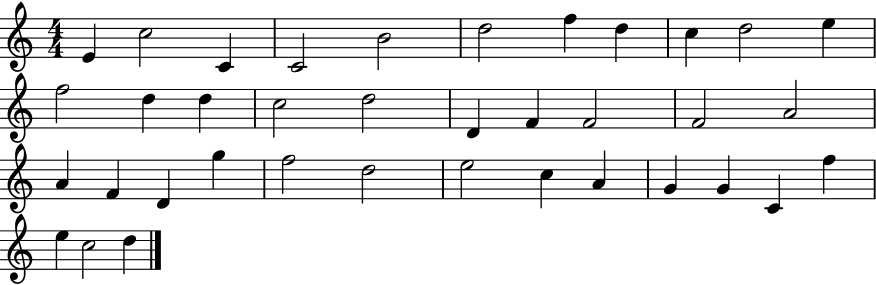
X:1
T:
M:4/4
L:1/8
K:C
E2 c4 C2 | C4 B4 | d4 f2 d2 | c2 d4 e2 |
f4 d2 d2 | c4 d4 | D2 F2 F4 | F4 A4 |
A2 F2 D2 g2 | f4 d4 | e4 c2 A2 | G2 G2 C2 f2 |
e2 c4 d2 |]